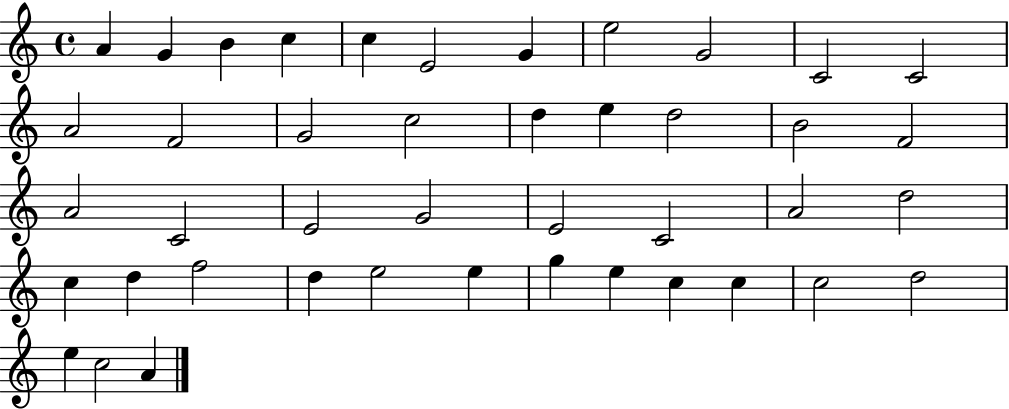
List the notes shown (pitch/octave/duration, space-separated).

A4/q G4/q B4/q C5/q C5/q E4/h G4/q E5/h G4/h C4/h C4/h A4/h F4/h G4/h C5/h D5/q E5/q D5/h B4/h F4/h A4/h C4/h E4/h G4/h E4/h C4/h A4/h D5/h C5/q D5/q F5/h D5/q E5/h E5/q G5/q E5/q C5/q C5/q C5/h D5/h E5/q C5/h A4/q